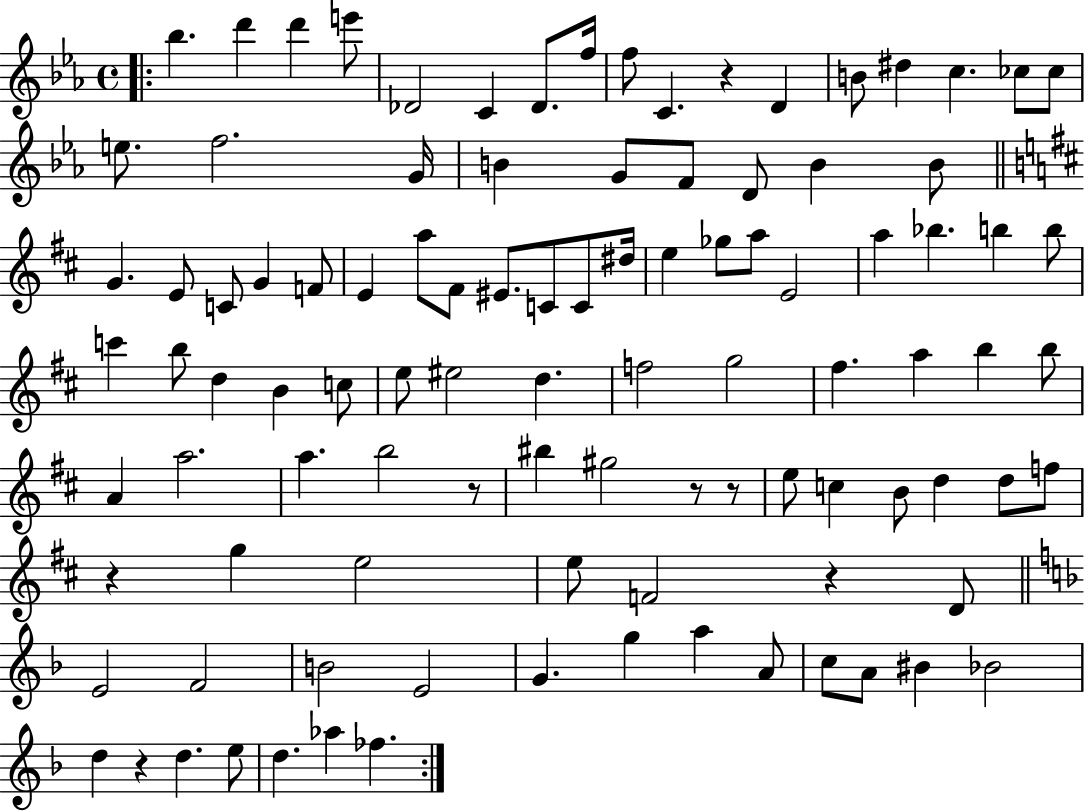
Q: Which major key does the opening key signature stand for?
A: Eb major